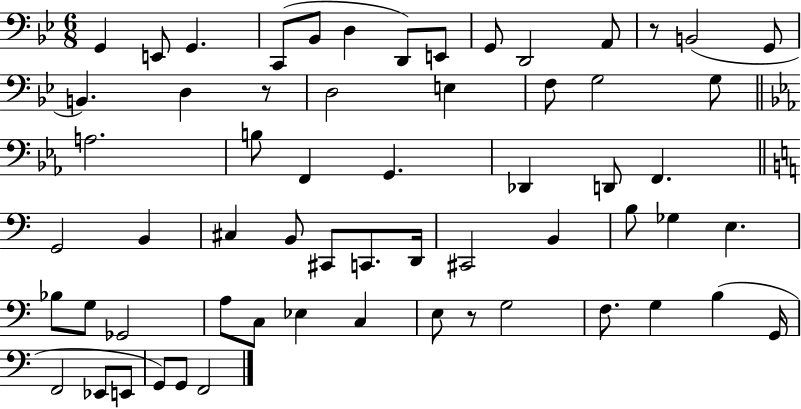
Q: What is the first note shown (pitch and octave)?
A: G2